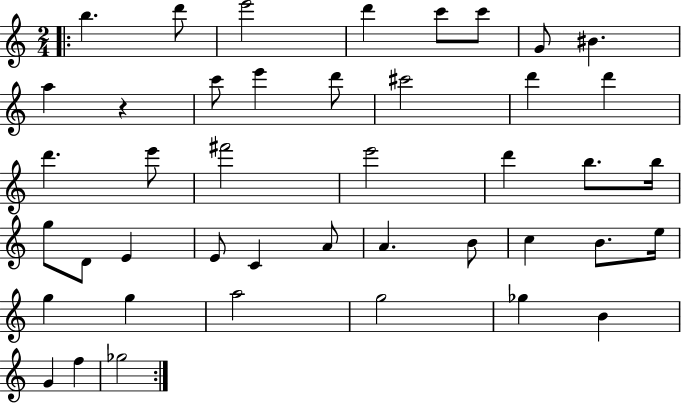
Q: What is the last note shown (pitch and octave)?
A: Gb5